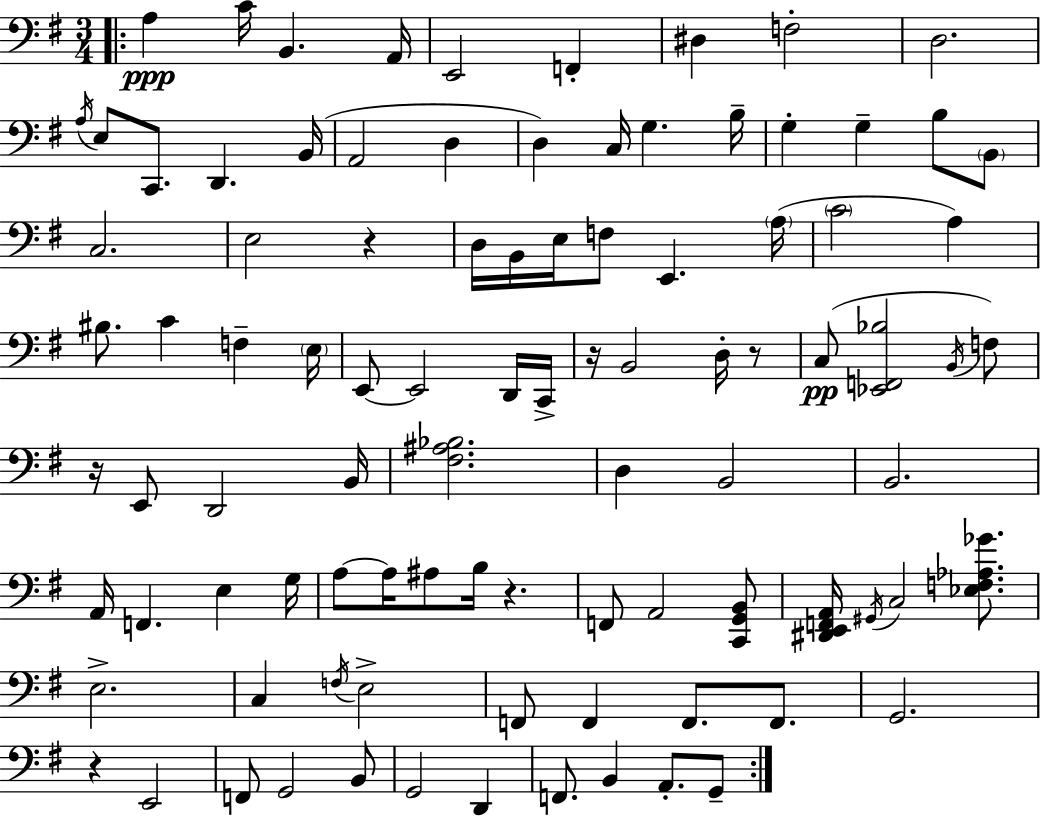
{
  \clef bass
  \numericTimeSignature
  \time 3/4
  \key e \minor
  \repeat volta 2 { \bar ".|:" a4\ppp c'16 b,4. a,16 | e,2 f,4-. | dis4 f2-. | d2. | \break \acciaccatura { a16 } e8 c,8. d,4. b,16( | a,2 d4 | d4) c16 g4. b16-- | g4-. g4-- b8 \parenthesize b,8 | \break c2. | e2 r4 | d16 b,16 e16 f8 e,4. \parenthesize a16( | \parenthesize c'2 a4) | \break bis8. c'4 f4-- \parenthesize e16 | e,8~ e,2 d,16 c,16-> | r16 b,2 d16-. r8 | c8(\pp <ees, f, bes>2 \acciaccatura { b,16 }) f8 | \break r16 e,8 d,2 b,16 | <fis ais bes>2. | d4 b,2 | b,2. | \break a,16 f,4. e4 g16 | a8~ a16 ais8 b16 r4. | f,8 a,2 <c, g, b,>8 | <dis, e, f, a,>16 \acciaccatura { gis,16 } c2 <ees f aes ges'>8. | \break e2.-> | c4 \acciaccatura { f16 } e2-> | f,8 f,4 f,8. f,8. | g,2. | \break r4 e,2 | f,8 g,2 b,8 | g,2 d,4 | f,8. b,4 a,8.-. g,8-- | \break }
}